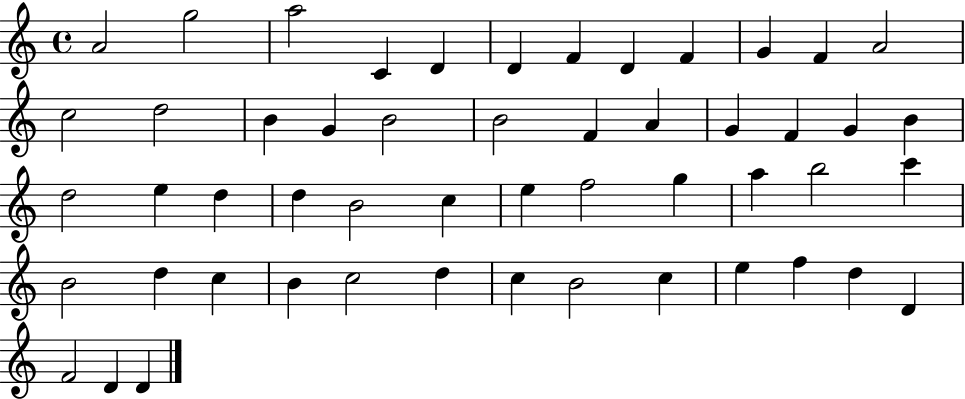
A4/h G5/h A5/h C4/q D4/q D4/q F4/q D4/q F4/q G4/q F4/q A4/h C5/h D5/h B4/q G4/q B4/h B4/h F4/q A4/q G4/q F4/q G4/q B4/q D5/h E5/q D5/q D5/q B4/h C5/q E5/q F5/h G5/q A5/q B5/h C6/q B4/h D5/q C5/q B4/q C5/h D5/q C5/q B4/h C5/q E5/q F5/q D5/q D4/q F4/h D4/q D4/q